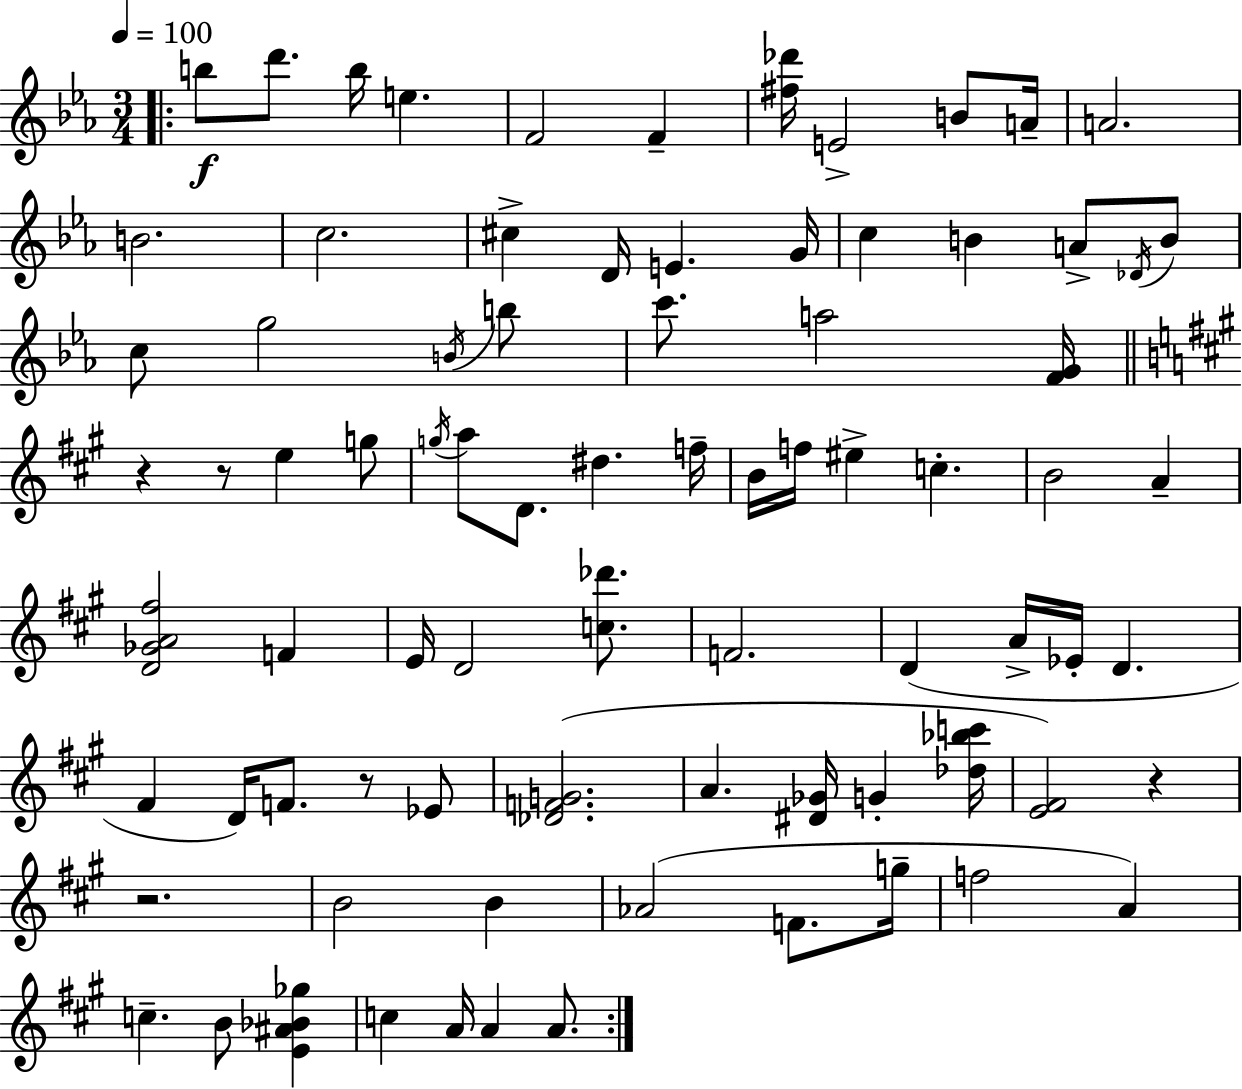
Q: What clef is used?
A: treble